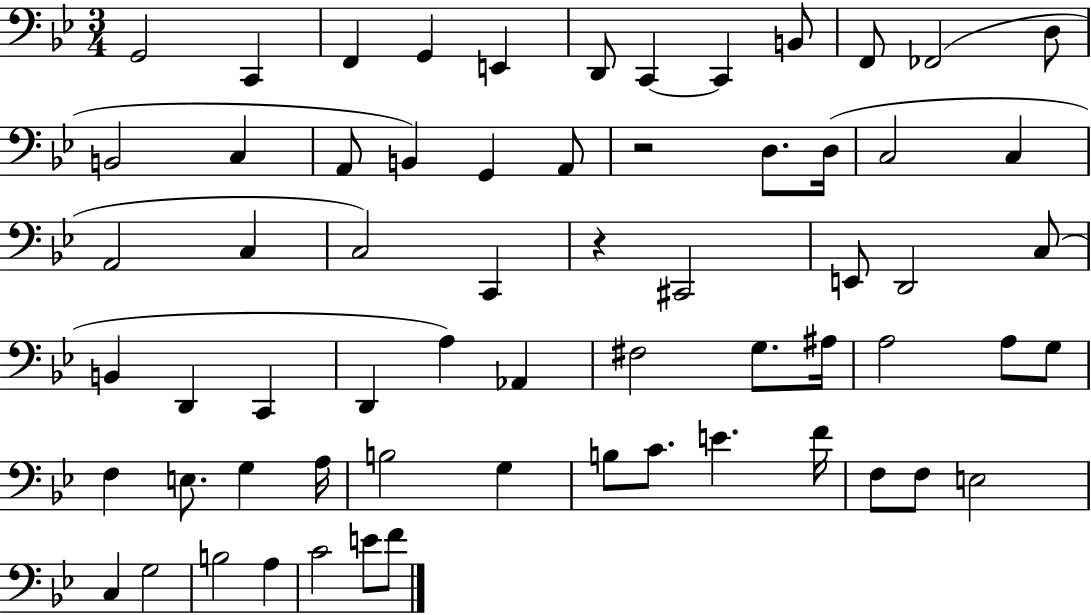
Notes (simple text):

G2/h C2/q F2/q G2/q E2/q D2/e C2/q C2/q B2/e F2/e Fb2/h D3/e B2/h C3/q A2/e B2/q G2/q A2/e R/h D3/e. D3/s C3/h C3/q A2/h C3/q C3/h C2/q R/q C#2/h E2/e D2/h C3/e B2/q D2/q C2/q D2/q A3/q Ab2/q F#3/h G3/e. A#3/s A3/h A3/e G3/e F3/q E3/e. G3/q A3/s B3/h G3/q B3/e C4/e. E4/q. F4/s F3/e F3/e E3/h C3/q G3/h B3/h A3/q C4/h E4/e F4/e